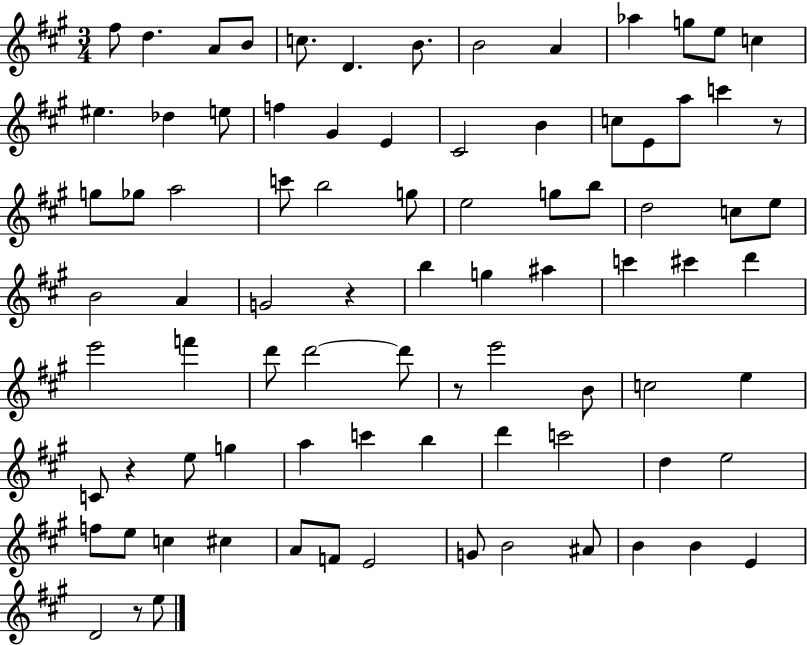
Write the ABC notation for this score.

X:1
T:
M:3/4
L:1/8
K:A
f d3 A B | =c3/2 D3 B3/2 | B4 A2 | _a2 =g e =c2 |
^e3 _d2 =e | =f2 G2 E2 | C4 B2 | =c E a =c'2 z |
=g _g a4 | =c' b4 =g | e4 =g b | d4 =c e |
B4 A2 | =G4 z2 | b2 =g2 ^a2 | =c'2 ^c'2 d'2 |
e'4 =f'2 | d' d'4- d' | z e'4 B | =c4 e2 |
=C z2 e =g2 | a2 =c'2 b2 | d'2 =c'4 | d2 e4 |
=f e =c2 ^c2 | A =F E4 | =G B4 ^A | B2 B2 E2 |
D4 z e |]